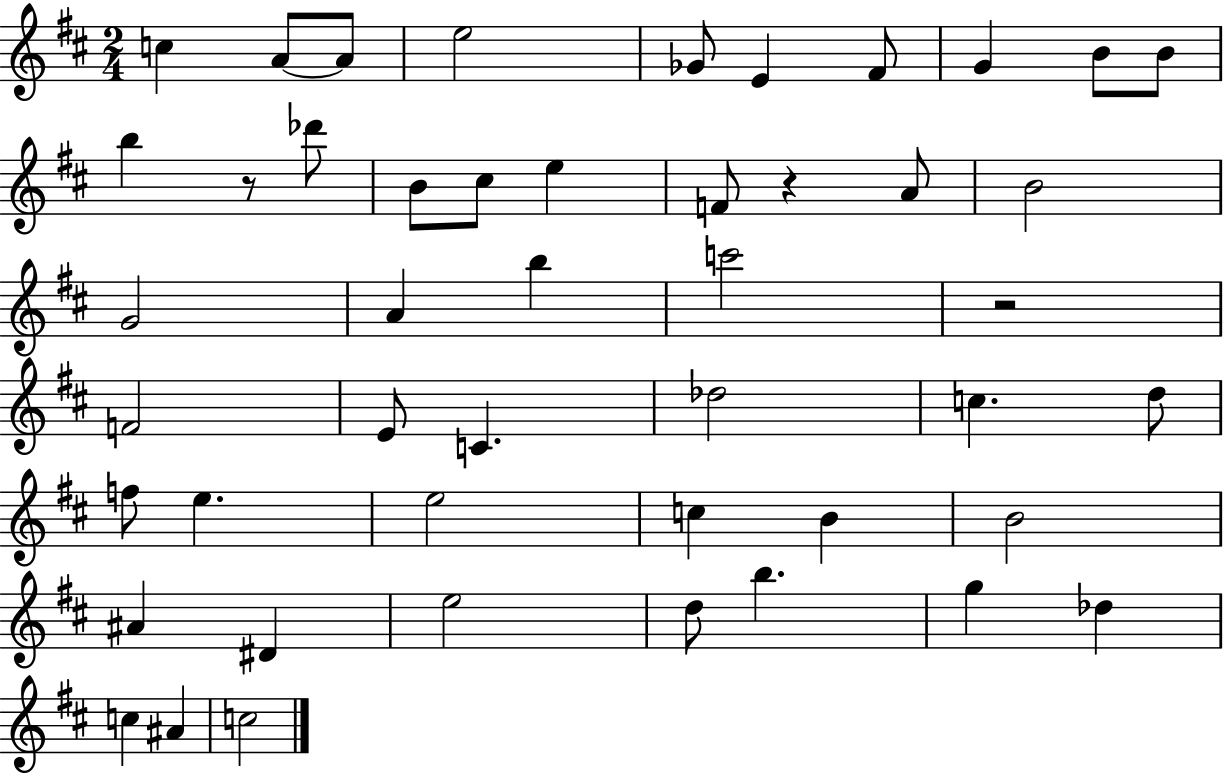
X:1
T:
M:2/4
L:1/8
K:D
=c2 A- A | e4 | _G E2 F | G2 B B |
b2 z _d' | B c e2 | =F z2 A | B4 |
G4 | A2 b2 | =c'4 | z4 |
=F4 | E =C3 | _d4 | =c3 d |
=f e3 | e4 | =c2 B2 | B4 |
^A2 ^D2 | e4 | d b3 | g2 _d2 |
=c2 ^A2 | =c4 |]